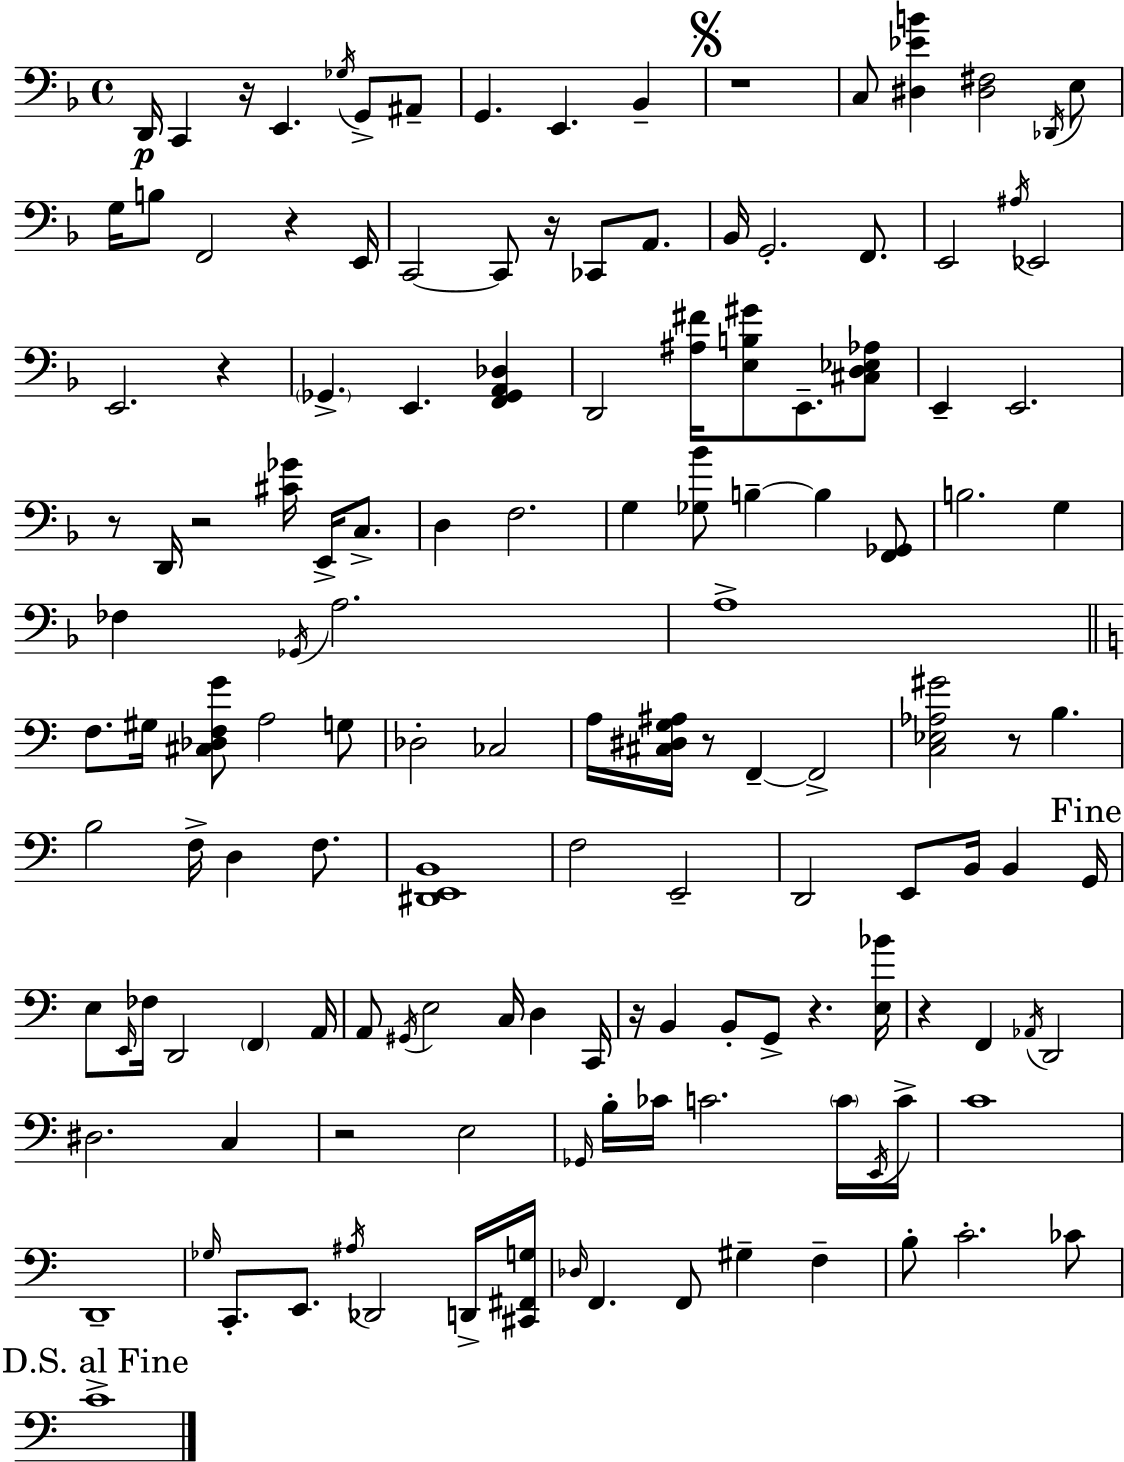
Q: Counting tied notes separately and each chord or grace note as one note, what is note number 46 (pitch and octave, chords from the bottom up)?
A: G3